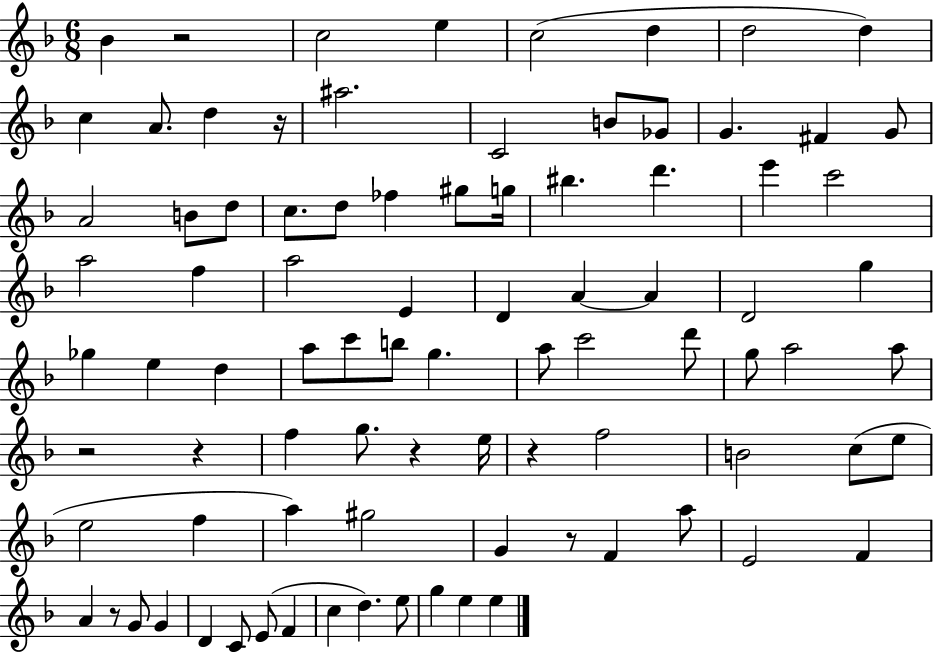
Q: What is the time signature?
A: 6/8